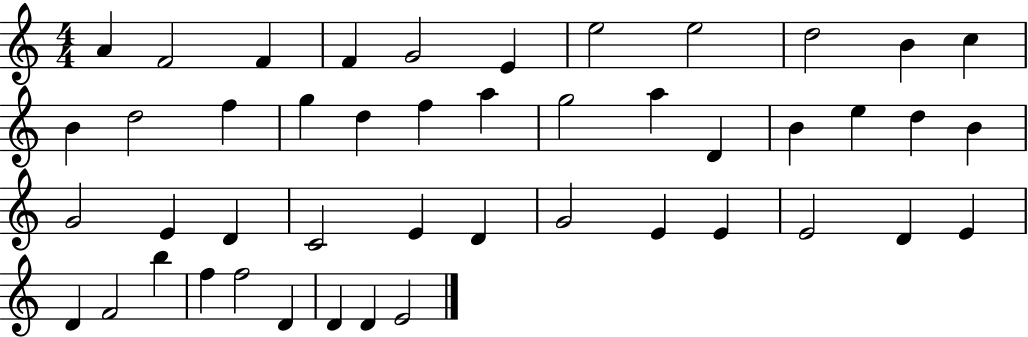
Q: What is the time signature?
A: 4/4